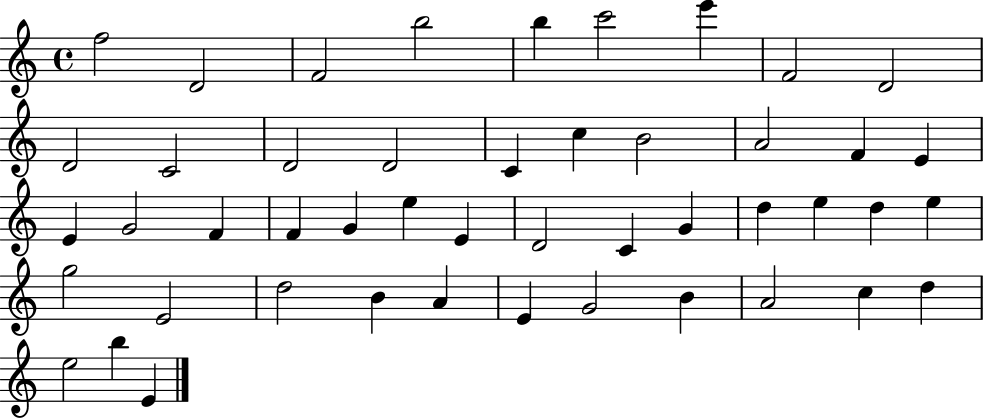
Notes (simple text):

F5/h D4/h F4/h B5/h B5/q C6/h E6/q F4/h D4/h D4/h C4/h D4/h D4/h C4/q C5/q B4/h A4/h F4/q E4/q E4/q G4/h F4/q F4/q G4/q E5/q E4/q D4/h C4/q G4/q D5/q E5/q D5/q E5/q G5/h E4/h D5/h B4/q A4/q E4/q G4/h B4/q A4/h C5/q D5/q E5/h B5/q E4/q